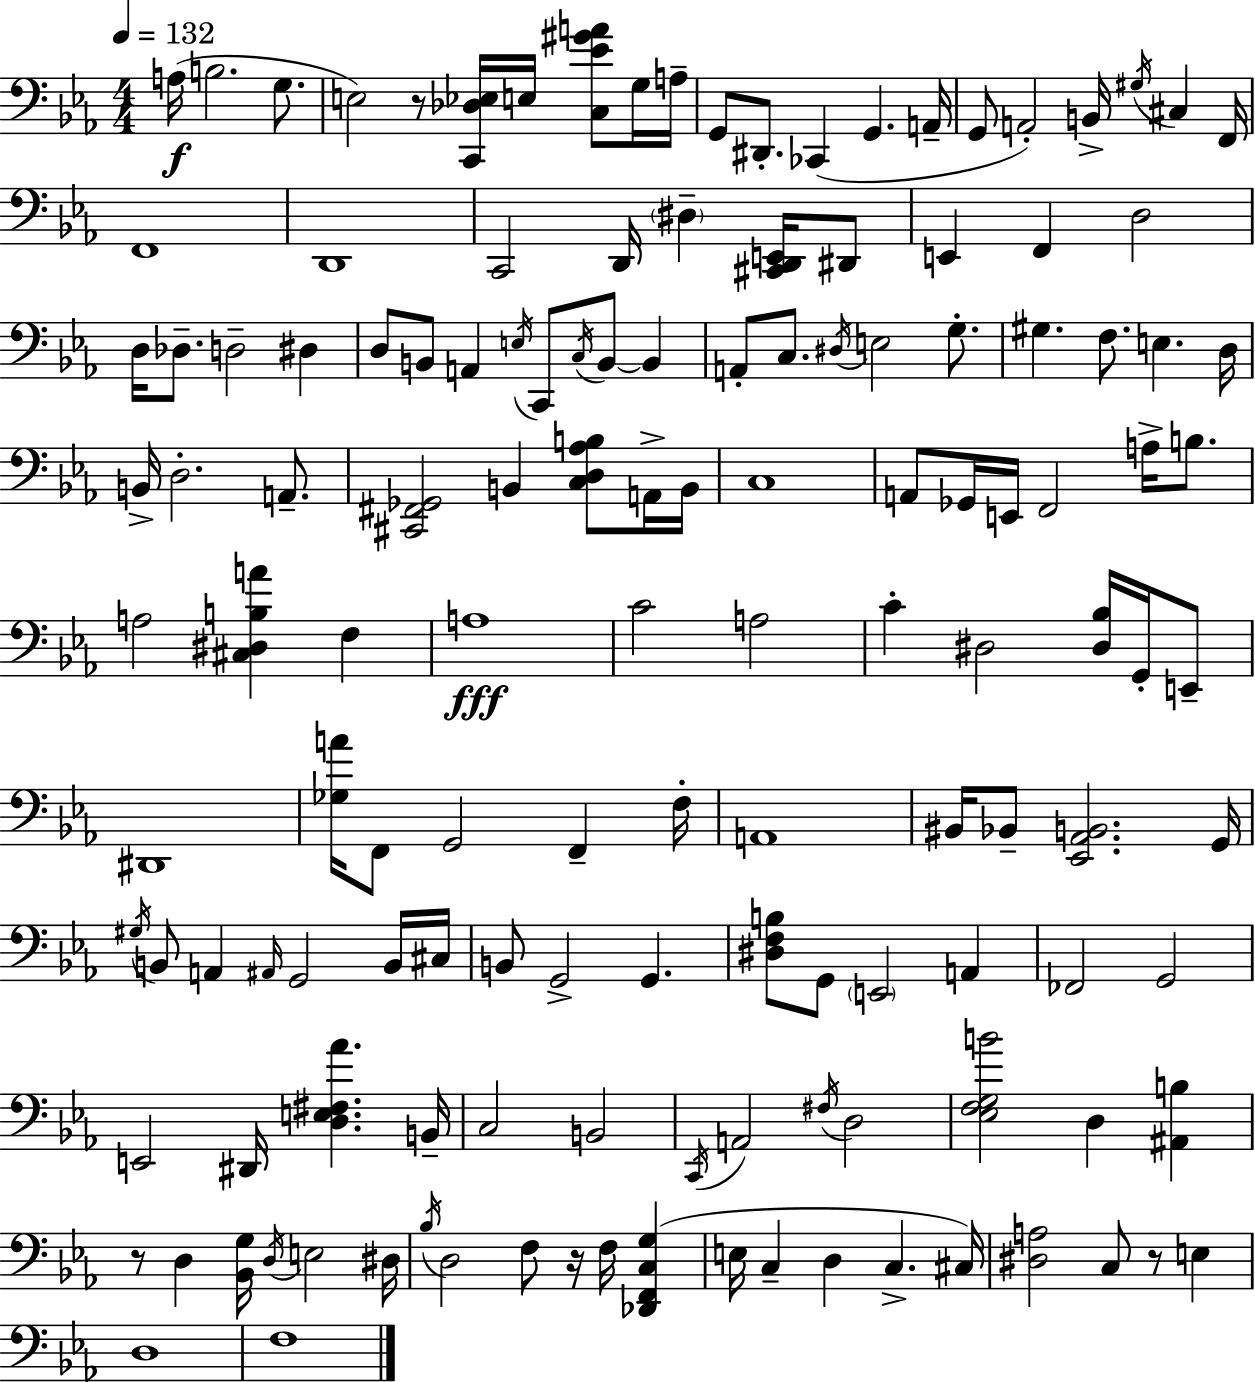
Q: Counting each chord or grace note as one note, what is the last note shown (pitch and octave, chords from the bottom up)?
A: F3